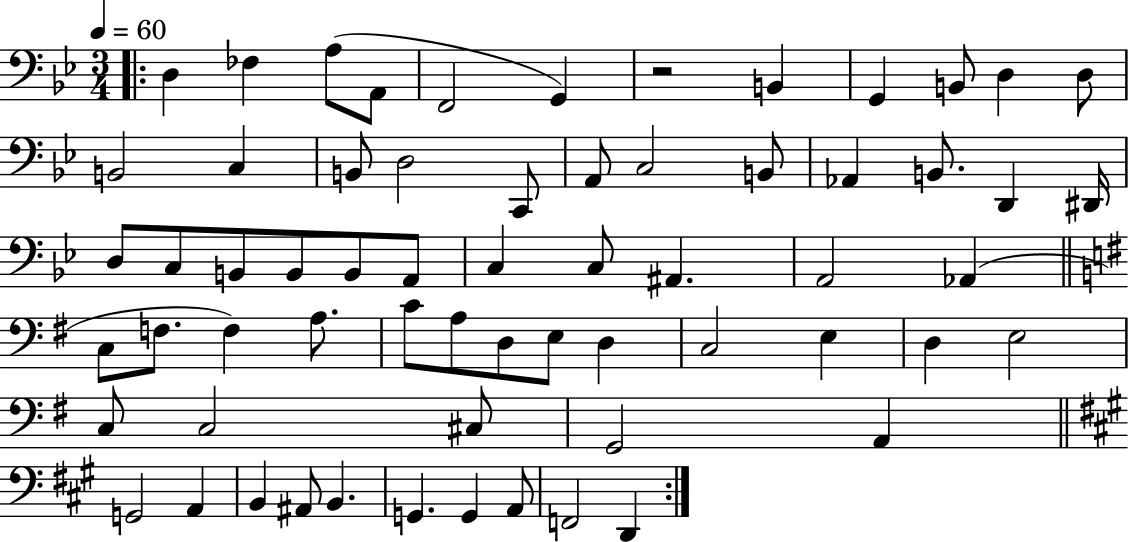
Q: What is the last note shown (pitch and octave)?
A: D2